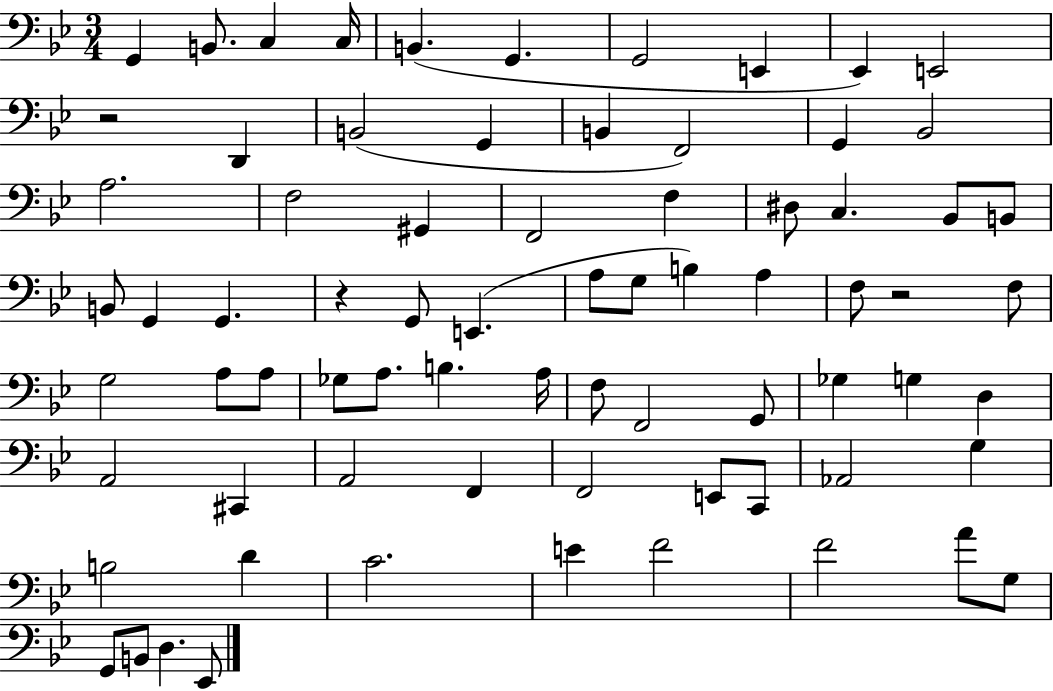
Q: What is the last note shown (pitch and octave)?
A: Eb2